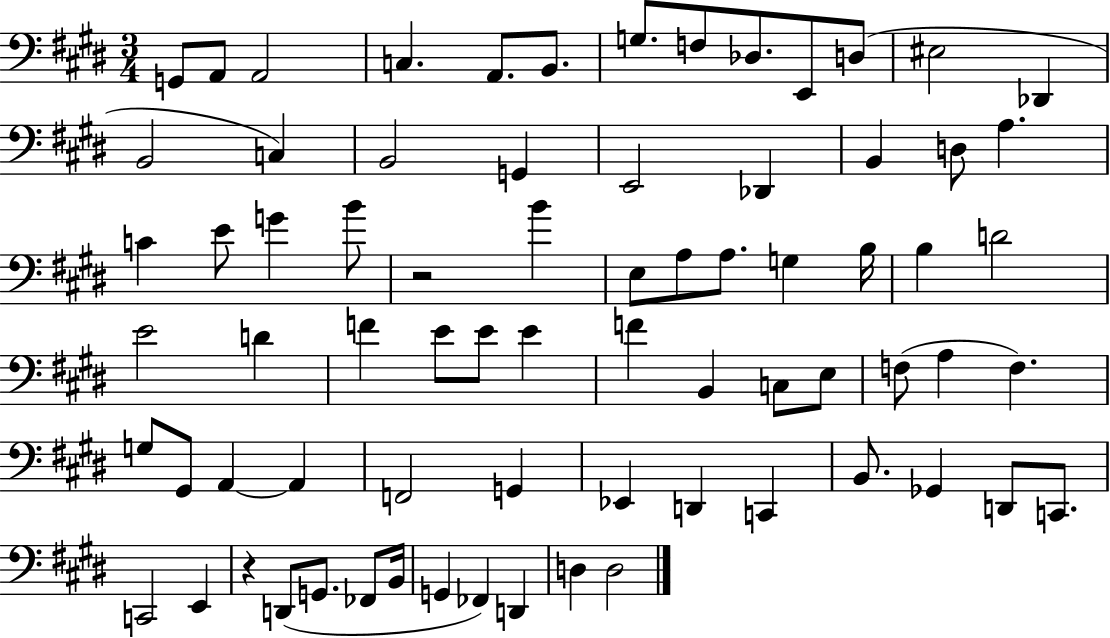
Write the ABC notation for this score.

X:1
T:
M:3/4
L:1/8
K:E clef=bass
=G,, A,, A,,4 | =C,3 A,,3/2 B,,3/2 | =G,3/2 =F, _D,3/2 E,, (=D, | ^E,4 _D,,2 |
B,,4 =C,2) | B,,4 =G,,2 | E,,4 _D,,2 | B,,2 =D, A,3 |
=C2 E =G2 B | z4 B2 | E, A, A,3/2 =G,2 B,/2 | B,2 =D4 |
E4 =D2 | =F2 E E E2 | =F2 B,,2 =C, E, | (=F, A,2 =F,3) |
=G, ^G,, A,,2- A,,2 | =F,,4 =G,,2 | _E,,2 =D,,2 =C,,2 | B,,3/2 _G,,2 =D,, =C,,3/2 |
=C,,4 E,,2 | z2 (=D,, =G,,3/2 _F,, B,,/2 | =G,,2 _F,,2) =D,,2 | =D,2 =D,4 |]